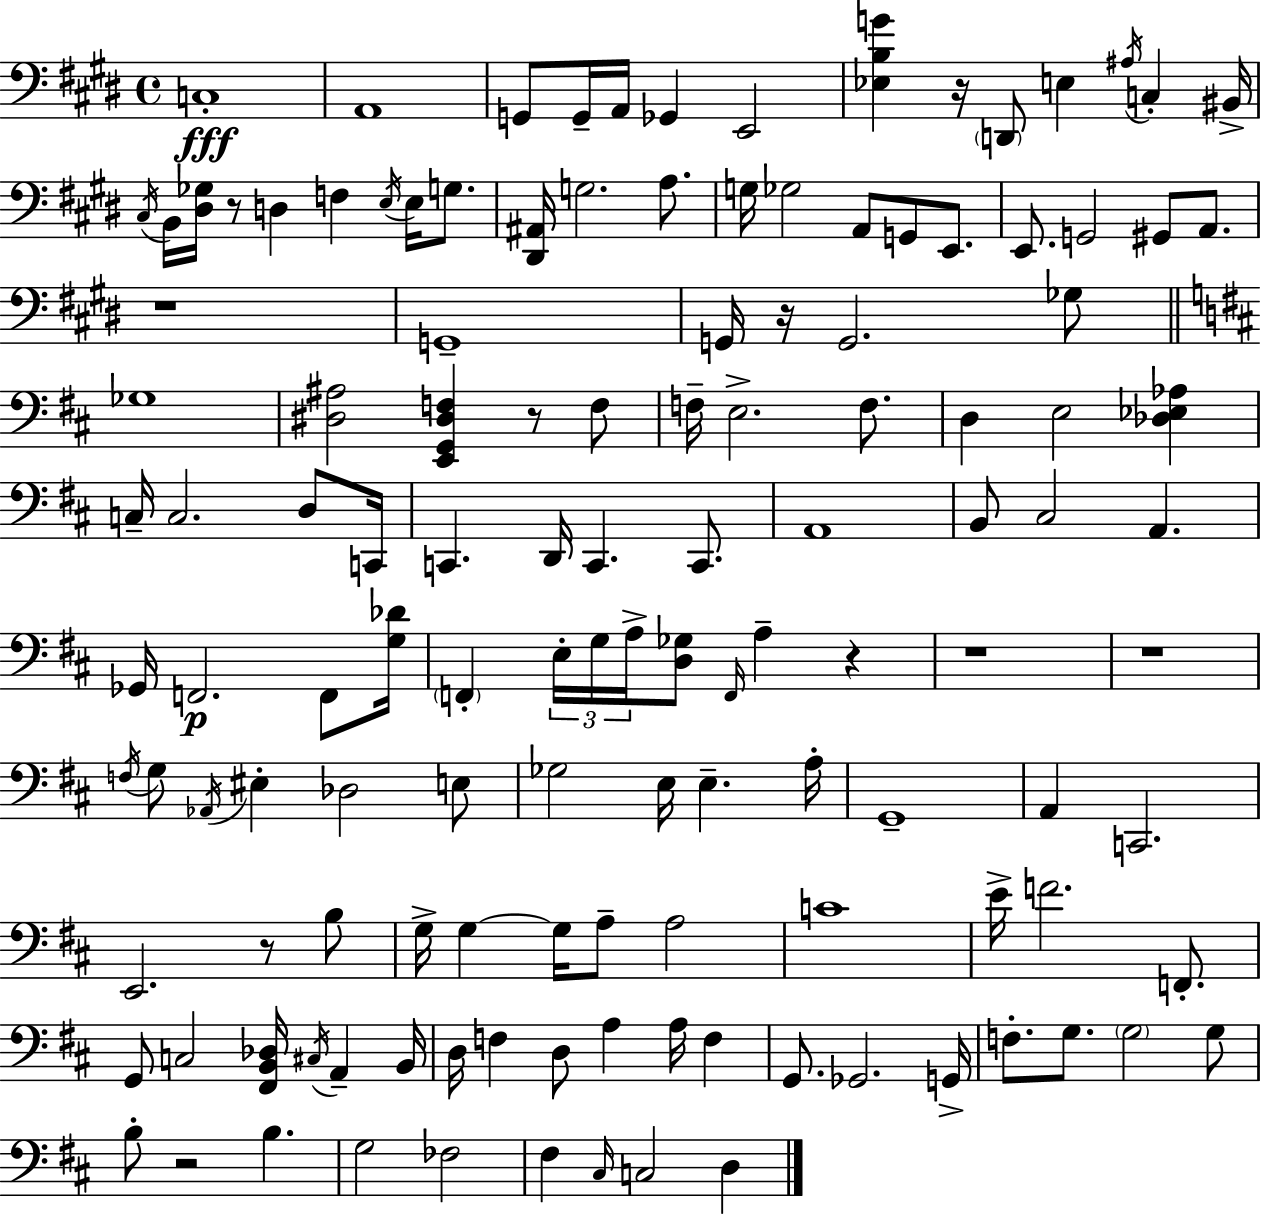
X:1
T:
M:C
L:1/8
K:E clef=bass
!fff!.=C,8 | A,,8 | =G,, !tenuto!=G,,/2 A,,/2 _G,,2 E,,4 | [_E,B,=G]2 z/2 =D,, =E,2 {/^A,/2} .=C,2 !accent!^B,,/2 |
{/C,/2} B,,/2 [D,_G,]/2 z =D,2 =F,2 {/E,/2} E,/2 =G,3/2 | [D,,^A,,]/2 =G,6 =A,3/2 | =G,/2 _G,4 A,, =G,, E,,3/2 | E,,3/2 =G,,4 ^G,, A,,3/2 |
z8 | !tenuto!=G,,8 | =G,,/2 z/2 =G,,6 _G, ||
K:D clef=bass
_G,8 | [^D,^A,]4 [E,,G,,^D,=F,]2 z =F, | !tenuto!=F,/2 !accent!E,6 =F,3/2 | D,2 E,4 [_D,_E,_A,]2 |
!tenuto!=C,/2 =C,6 D, =C,,/2 | =C,,3 D,,/2 =C,,3 =C,,3/2 | A,,8 | B,, C,4 A,,3 |
_G,,/2 !p!=F,,6 =F,, [=G,_D]/2 | .=F,,2 (3.E,/2 G,/2 !accent!A,/2 [D,_G,] {=F,,/2} !tenuto!A,2 z2 | z8 | z8 |
{/=F,/2} G, {/_A,,/2} .^E,2 _D,4 =E, | _G,4 E,/2 !tenuto!E,3 .A,/2 | !tenuto!G,,8 | A,,2 =C,,6 |
E,,6 z B, | !accent!G,/2 G,2- G,/2 !tenuto!A, A,4 | =C8 | !accent!E/2 =F6 .=F,,3/2 |
G,, =C,4 [F,,B,,_D,]/2 {/^C,/2} !tenuto!A,,2 B,,/2 | D,/2 =F,2 D, A,2 A,/2 =F,2 | G,,3/2 _G,,6 !accent!=G,,/2 | .=F,3/2 G,3/2 G,4 G, |
.B, z4 B,3 | G,4 _F,4 | F,2 {C,/2} =C,4 D,2 |]